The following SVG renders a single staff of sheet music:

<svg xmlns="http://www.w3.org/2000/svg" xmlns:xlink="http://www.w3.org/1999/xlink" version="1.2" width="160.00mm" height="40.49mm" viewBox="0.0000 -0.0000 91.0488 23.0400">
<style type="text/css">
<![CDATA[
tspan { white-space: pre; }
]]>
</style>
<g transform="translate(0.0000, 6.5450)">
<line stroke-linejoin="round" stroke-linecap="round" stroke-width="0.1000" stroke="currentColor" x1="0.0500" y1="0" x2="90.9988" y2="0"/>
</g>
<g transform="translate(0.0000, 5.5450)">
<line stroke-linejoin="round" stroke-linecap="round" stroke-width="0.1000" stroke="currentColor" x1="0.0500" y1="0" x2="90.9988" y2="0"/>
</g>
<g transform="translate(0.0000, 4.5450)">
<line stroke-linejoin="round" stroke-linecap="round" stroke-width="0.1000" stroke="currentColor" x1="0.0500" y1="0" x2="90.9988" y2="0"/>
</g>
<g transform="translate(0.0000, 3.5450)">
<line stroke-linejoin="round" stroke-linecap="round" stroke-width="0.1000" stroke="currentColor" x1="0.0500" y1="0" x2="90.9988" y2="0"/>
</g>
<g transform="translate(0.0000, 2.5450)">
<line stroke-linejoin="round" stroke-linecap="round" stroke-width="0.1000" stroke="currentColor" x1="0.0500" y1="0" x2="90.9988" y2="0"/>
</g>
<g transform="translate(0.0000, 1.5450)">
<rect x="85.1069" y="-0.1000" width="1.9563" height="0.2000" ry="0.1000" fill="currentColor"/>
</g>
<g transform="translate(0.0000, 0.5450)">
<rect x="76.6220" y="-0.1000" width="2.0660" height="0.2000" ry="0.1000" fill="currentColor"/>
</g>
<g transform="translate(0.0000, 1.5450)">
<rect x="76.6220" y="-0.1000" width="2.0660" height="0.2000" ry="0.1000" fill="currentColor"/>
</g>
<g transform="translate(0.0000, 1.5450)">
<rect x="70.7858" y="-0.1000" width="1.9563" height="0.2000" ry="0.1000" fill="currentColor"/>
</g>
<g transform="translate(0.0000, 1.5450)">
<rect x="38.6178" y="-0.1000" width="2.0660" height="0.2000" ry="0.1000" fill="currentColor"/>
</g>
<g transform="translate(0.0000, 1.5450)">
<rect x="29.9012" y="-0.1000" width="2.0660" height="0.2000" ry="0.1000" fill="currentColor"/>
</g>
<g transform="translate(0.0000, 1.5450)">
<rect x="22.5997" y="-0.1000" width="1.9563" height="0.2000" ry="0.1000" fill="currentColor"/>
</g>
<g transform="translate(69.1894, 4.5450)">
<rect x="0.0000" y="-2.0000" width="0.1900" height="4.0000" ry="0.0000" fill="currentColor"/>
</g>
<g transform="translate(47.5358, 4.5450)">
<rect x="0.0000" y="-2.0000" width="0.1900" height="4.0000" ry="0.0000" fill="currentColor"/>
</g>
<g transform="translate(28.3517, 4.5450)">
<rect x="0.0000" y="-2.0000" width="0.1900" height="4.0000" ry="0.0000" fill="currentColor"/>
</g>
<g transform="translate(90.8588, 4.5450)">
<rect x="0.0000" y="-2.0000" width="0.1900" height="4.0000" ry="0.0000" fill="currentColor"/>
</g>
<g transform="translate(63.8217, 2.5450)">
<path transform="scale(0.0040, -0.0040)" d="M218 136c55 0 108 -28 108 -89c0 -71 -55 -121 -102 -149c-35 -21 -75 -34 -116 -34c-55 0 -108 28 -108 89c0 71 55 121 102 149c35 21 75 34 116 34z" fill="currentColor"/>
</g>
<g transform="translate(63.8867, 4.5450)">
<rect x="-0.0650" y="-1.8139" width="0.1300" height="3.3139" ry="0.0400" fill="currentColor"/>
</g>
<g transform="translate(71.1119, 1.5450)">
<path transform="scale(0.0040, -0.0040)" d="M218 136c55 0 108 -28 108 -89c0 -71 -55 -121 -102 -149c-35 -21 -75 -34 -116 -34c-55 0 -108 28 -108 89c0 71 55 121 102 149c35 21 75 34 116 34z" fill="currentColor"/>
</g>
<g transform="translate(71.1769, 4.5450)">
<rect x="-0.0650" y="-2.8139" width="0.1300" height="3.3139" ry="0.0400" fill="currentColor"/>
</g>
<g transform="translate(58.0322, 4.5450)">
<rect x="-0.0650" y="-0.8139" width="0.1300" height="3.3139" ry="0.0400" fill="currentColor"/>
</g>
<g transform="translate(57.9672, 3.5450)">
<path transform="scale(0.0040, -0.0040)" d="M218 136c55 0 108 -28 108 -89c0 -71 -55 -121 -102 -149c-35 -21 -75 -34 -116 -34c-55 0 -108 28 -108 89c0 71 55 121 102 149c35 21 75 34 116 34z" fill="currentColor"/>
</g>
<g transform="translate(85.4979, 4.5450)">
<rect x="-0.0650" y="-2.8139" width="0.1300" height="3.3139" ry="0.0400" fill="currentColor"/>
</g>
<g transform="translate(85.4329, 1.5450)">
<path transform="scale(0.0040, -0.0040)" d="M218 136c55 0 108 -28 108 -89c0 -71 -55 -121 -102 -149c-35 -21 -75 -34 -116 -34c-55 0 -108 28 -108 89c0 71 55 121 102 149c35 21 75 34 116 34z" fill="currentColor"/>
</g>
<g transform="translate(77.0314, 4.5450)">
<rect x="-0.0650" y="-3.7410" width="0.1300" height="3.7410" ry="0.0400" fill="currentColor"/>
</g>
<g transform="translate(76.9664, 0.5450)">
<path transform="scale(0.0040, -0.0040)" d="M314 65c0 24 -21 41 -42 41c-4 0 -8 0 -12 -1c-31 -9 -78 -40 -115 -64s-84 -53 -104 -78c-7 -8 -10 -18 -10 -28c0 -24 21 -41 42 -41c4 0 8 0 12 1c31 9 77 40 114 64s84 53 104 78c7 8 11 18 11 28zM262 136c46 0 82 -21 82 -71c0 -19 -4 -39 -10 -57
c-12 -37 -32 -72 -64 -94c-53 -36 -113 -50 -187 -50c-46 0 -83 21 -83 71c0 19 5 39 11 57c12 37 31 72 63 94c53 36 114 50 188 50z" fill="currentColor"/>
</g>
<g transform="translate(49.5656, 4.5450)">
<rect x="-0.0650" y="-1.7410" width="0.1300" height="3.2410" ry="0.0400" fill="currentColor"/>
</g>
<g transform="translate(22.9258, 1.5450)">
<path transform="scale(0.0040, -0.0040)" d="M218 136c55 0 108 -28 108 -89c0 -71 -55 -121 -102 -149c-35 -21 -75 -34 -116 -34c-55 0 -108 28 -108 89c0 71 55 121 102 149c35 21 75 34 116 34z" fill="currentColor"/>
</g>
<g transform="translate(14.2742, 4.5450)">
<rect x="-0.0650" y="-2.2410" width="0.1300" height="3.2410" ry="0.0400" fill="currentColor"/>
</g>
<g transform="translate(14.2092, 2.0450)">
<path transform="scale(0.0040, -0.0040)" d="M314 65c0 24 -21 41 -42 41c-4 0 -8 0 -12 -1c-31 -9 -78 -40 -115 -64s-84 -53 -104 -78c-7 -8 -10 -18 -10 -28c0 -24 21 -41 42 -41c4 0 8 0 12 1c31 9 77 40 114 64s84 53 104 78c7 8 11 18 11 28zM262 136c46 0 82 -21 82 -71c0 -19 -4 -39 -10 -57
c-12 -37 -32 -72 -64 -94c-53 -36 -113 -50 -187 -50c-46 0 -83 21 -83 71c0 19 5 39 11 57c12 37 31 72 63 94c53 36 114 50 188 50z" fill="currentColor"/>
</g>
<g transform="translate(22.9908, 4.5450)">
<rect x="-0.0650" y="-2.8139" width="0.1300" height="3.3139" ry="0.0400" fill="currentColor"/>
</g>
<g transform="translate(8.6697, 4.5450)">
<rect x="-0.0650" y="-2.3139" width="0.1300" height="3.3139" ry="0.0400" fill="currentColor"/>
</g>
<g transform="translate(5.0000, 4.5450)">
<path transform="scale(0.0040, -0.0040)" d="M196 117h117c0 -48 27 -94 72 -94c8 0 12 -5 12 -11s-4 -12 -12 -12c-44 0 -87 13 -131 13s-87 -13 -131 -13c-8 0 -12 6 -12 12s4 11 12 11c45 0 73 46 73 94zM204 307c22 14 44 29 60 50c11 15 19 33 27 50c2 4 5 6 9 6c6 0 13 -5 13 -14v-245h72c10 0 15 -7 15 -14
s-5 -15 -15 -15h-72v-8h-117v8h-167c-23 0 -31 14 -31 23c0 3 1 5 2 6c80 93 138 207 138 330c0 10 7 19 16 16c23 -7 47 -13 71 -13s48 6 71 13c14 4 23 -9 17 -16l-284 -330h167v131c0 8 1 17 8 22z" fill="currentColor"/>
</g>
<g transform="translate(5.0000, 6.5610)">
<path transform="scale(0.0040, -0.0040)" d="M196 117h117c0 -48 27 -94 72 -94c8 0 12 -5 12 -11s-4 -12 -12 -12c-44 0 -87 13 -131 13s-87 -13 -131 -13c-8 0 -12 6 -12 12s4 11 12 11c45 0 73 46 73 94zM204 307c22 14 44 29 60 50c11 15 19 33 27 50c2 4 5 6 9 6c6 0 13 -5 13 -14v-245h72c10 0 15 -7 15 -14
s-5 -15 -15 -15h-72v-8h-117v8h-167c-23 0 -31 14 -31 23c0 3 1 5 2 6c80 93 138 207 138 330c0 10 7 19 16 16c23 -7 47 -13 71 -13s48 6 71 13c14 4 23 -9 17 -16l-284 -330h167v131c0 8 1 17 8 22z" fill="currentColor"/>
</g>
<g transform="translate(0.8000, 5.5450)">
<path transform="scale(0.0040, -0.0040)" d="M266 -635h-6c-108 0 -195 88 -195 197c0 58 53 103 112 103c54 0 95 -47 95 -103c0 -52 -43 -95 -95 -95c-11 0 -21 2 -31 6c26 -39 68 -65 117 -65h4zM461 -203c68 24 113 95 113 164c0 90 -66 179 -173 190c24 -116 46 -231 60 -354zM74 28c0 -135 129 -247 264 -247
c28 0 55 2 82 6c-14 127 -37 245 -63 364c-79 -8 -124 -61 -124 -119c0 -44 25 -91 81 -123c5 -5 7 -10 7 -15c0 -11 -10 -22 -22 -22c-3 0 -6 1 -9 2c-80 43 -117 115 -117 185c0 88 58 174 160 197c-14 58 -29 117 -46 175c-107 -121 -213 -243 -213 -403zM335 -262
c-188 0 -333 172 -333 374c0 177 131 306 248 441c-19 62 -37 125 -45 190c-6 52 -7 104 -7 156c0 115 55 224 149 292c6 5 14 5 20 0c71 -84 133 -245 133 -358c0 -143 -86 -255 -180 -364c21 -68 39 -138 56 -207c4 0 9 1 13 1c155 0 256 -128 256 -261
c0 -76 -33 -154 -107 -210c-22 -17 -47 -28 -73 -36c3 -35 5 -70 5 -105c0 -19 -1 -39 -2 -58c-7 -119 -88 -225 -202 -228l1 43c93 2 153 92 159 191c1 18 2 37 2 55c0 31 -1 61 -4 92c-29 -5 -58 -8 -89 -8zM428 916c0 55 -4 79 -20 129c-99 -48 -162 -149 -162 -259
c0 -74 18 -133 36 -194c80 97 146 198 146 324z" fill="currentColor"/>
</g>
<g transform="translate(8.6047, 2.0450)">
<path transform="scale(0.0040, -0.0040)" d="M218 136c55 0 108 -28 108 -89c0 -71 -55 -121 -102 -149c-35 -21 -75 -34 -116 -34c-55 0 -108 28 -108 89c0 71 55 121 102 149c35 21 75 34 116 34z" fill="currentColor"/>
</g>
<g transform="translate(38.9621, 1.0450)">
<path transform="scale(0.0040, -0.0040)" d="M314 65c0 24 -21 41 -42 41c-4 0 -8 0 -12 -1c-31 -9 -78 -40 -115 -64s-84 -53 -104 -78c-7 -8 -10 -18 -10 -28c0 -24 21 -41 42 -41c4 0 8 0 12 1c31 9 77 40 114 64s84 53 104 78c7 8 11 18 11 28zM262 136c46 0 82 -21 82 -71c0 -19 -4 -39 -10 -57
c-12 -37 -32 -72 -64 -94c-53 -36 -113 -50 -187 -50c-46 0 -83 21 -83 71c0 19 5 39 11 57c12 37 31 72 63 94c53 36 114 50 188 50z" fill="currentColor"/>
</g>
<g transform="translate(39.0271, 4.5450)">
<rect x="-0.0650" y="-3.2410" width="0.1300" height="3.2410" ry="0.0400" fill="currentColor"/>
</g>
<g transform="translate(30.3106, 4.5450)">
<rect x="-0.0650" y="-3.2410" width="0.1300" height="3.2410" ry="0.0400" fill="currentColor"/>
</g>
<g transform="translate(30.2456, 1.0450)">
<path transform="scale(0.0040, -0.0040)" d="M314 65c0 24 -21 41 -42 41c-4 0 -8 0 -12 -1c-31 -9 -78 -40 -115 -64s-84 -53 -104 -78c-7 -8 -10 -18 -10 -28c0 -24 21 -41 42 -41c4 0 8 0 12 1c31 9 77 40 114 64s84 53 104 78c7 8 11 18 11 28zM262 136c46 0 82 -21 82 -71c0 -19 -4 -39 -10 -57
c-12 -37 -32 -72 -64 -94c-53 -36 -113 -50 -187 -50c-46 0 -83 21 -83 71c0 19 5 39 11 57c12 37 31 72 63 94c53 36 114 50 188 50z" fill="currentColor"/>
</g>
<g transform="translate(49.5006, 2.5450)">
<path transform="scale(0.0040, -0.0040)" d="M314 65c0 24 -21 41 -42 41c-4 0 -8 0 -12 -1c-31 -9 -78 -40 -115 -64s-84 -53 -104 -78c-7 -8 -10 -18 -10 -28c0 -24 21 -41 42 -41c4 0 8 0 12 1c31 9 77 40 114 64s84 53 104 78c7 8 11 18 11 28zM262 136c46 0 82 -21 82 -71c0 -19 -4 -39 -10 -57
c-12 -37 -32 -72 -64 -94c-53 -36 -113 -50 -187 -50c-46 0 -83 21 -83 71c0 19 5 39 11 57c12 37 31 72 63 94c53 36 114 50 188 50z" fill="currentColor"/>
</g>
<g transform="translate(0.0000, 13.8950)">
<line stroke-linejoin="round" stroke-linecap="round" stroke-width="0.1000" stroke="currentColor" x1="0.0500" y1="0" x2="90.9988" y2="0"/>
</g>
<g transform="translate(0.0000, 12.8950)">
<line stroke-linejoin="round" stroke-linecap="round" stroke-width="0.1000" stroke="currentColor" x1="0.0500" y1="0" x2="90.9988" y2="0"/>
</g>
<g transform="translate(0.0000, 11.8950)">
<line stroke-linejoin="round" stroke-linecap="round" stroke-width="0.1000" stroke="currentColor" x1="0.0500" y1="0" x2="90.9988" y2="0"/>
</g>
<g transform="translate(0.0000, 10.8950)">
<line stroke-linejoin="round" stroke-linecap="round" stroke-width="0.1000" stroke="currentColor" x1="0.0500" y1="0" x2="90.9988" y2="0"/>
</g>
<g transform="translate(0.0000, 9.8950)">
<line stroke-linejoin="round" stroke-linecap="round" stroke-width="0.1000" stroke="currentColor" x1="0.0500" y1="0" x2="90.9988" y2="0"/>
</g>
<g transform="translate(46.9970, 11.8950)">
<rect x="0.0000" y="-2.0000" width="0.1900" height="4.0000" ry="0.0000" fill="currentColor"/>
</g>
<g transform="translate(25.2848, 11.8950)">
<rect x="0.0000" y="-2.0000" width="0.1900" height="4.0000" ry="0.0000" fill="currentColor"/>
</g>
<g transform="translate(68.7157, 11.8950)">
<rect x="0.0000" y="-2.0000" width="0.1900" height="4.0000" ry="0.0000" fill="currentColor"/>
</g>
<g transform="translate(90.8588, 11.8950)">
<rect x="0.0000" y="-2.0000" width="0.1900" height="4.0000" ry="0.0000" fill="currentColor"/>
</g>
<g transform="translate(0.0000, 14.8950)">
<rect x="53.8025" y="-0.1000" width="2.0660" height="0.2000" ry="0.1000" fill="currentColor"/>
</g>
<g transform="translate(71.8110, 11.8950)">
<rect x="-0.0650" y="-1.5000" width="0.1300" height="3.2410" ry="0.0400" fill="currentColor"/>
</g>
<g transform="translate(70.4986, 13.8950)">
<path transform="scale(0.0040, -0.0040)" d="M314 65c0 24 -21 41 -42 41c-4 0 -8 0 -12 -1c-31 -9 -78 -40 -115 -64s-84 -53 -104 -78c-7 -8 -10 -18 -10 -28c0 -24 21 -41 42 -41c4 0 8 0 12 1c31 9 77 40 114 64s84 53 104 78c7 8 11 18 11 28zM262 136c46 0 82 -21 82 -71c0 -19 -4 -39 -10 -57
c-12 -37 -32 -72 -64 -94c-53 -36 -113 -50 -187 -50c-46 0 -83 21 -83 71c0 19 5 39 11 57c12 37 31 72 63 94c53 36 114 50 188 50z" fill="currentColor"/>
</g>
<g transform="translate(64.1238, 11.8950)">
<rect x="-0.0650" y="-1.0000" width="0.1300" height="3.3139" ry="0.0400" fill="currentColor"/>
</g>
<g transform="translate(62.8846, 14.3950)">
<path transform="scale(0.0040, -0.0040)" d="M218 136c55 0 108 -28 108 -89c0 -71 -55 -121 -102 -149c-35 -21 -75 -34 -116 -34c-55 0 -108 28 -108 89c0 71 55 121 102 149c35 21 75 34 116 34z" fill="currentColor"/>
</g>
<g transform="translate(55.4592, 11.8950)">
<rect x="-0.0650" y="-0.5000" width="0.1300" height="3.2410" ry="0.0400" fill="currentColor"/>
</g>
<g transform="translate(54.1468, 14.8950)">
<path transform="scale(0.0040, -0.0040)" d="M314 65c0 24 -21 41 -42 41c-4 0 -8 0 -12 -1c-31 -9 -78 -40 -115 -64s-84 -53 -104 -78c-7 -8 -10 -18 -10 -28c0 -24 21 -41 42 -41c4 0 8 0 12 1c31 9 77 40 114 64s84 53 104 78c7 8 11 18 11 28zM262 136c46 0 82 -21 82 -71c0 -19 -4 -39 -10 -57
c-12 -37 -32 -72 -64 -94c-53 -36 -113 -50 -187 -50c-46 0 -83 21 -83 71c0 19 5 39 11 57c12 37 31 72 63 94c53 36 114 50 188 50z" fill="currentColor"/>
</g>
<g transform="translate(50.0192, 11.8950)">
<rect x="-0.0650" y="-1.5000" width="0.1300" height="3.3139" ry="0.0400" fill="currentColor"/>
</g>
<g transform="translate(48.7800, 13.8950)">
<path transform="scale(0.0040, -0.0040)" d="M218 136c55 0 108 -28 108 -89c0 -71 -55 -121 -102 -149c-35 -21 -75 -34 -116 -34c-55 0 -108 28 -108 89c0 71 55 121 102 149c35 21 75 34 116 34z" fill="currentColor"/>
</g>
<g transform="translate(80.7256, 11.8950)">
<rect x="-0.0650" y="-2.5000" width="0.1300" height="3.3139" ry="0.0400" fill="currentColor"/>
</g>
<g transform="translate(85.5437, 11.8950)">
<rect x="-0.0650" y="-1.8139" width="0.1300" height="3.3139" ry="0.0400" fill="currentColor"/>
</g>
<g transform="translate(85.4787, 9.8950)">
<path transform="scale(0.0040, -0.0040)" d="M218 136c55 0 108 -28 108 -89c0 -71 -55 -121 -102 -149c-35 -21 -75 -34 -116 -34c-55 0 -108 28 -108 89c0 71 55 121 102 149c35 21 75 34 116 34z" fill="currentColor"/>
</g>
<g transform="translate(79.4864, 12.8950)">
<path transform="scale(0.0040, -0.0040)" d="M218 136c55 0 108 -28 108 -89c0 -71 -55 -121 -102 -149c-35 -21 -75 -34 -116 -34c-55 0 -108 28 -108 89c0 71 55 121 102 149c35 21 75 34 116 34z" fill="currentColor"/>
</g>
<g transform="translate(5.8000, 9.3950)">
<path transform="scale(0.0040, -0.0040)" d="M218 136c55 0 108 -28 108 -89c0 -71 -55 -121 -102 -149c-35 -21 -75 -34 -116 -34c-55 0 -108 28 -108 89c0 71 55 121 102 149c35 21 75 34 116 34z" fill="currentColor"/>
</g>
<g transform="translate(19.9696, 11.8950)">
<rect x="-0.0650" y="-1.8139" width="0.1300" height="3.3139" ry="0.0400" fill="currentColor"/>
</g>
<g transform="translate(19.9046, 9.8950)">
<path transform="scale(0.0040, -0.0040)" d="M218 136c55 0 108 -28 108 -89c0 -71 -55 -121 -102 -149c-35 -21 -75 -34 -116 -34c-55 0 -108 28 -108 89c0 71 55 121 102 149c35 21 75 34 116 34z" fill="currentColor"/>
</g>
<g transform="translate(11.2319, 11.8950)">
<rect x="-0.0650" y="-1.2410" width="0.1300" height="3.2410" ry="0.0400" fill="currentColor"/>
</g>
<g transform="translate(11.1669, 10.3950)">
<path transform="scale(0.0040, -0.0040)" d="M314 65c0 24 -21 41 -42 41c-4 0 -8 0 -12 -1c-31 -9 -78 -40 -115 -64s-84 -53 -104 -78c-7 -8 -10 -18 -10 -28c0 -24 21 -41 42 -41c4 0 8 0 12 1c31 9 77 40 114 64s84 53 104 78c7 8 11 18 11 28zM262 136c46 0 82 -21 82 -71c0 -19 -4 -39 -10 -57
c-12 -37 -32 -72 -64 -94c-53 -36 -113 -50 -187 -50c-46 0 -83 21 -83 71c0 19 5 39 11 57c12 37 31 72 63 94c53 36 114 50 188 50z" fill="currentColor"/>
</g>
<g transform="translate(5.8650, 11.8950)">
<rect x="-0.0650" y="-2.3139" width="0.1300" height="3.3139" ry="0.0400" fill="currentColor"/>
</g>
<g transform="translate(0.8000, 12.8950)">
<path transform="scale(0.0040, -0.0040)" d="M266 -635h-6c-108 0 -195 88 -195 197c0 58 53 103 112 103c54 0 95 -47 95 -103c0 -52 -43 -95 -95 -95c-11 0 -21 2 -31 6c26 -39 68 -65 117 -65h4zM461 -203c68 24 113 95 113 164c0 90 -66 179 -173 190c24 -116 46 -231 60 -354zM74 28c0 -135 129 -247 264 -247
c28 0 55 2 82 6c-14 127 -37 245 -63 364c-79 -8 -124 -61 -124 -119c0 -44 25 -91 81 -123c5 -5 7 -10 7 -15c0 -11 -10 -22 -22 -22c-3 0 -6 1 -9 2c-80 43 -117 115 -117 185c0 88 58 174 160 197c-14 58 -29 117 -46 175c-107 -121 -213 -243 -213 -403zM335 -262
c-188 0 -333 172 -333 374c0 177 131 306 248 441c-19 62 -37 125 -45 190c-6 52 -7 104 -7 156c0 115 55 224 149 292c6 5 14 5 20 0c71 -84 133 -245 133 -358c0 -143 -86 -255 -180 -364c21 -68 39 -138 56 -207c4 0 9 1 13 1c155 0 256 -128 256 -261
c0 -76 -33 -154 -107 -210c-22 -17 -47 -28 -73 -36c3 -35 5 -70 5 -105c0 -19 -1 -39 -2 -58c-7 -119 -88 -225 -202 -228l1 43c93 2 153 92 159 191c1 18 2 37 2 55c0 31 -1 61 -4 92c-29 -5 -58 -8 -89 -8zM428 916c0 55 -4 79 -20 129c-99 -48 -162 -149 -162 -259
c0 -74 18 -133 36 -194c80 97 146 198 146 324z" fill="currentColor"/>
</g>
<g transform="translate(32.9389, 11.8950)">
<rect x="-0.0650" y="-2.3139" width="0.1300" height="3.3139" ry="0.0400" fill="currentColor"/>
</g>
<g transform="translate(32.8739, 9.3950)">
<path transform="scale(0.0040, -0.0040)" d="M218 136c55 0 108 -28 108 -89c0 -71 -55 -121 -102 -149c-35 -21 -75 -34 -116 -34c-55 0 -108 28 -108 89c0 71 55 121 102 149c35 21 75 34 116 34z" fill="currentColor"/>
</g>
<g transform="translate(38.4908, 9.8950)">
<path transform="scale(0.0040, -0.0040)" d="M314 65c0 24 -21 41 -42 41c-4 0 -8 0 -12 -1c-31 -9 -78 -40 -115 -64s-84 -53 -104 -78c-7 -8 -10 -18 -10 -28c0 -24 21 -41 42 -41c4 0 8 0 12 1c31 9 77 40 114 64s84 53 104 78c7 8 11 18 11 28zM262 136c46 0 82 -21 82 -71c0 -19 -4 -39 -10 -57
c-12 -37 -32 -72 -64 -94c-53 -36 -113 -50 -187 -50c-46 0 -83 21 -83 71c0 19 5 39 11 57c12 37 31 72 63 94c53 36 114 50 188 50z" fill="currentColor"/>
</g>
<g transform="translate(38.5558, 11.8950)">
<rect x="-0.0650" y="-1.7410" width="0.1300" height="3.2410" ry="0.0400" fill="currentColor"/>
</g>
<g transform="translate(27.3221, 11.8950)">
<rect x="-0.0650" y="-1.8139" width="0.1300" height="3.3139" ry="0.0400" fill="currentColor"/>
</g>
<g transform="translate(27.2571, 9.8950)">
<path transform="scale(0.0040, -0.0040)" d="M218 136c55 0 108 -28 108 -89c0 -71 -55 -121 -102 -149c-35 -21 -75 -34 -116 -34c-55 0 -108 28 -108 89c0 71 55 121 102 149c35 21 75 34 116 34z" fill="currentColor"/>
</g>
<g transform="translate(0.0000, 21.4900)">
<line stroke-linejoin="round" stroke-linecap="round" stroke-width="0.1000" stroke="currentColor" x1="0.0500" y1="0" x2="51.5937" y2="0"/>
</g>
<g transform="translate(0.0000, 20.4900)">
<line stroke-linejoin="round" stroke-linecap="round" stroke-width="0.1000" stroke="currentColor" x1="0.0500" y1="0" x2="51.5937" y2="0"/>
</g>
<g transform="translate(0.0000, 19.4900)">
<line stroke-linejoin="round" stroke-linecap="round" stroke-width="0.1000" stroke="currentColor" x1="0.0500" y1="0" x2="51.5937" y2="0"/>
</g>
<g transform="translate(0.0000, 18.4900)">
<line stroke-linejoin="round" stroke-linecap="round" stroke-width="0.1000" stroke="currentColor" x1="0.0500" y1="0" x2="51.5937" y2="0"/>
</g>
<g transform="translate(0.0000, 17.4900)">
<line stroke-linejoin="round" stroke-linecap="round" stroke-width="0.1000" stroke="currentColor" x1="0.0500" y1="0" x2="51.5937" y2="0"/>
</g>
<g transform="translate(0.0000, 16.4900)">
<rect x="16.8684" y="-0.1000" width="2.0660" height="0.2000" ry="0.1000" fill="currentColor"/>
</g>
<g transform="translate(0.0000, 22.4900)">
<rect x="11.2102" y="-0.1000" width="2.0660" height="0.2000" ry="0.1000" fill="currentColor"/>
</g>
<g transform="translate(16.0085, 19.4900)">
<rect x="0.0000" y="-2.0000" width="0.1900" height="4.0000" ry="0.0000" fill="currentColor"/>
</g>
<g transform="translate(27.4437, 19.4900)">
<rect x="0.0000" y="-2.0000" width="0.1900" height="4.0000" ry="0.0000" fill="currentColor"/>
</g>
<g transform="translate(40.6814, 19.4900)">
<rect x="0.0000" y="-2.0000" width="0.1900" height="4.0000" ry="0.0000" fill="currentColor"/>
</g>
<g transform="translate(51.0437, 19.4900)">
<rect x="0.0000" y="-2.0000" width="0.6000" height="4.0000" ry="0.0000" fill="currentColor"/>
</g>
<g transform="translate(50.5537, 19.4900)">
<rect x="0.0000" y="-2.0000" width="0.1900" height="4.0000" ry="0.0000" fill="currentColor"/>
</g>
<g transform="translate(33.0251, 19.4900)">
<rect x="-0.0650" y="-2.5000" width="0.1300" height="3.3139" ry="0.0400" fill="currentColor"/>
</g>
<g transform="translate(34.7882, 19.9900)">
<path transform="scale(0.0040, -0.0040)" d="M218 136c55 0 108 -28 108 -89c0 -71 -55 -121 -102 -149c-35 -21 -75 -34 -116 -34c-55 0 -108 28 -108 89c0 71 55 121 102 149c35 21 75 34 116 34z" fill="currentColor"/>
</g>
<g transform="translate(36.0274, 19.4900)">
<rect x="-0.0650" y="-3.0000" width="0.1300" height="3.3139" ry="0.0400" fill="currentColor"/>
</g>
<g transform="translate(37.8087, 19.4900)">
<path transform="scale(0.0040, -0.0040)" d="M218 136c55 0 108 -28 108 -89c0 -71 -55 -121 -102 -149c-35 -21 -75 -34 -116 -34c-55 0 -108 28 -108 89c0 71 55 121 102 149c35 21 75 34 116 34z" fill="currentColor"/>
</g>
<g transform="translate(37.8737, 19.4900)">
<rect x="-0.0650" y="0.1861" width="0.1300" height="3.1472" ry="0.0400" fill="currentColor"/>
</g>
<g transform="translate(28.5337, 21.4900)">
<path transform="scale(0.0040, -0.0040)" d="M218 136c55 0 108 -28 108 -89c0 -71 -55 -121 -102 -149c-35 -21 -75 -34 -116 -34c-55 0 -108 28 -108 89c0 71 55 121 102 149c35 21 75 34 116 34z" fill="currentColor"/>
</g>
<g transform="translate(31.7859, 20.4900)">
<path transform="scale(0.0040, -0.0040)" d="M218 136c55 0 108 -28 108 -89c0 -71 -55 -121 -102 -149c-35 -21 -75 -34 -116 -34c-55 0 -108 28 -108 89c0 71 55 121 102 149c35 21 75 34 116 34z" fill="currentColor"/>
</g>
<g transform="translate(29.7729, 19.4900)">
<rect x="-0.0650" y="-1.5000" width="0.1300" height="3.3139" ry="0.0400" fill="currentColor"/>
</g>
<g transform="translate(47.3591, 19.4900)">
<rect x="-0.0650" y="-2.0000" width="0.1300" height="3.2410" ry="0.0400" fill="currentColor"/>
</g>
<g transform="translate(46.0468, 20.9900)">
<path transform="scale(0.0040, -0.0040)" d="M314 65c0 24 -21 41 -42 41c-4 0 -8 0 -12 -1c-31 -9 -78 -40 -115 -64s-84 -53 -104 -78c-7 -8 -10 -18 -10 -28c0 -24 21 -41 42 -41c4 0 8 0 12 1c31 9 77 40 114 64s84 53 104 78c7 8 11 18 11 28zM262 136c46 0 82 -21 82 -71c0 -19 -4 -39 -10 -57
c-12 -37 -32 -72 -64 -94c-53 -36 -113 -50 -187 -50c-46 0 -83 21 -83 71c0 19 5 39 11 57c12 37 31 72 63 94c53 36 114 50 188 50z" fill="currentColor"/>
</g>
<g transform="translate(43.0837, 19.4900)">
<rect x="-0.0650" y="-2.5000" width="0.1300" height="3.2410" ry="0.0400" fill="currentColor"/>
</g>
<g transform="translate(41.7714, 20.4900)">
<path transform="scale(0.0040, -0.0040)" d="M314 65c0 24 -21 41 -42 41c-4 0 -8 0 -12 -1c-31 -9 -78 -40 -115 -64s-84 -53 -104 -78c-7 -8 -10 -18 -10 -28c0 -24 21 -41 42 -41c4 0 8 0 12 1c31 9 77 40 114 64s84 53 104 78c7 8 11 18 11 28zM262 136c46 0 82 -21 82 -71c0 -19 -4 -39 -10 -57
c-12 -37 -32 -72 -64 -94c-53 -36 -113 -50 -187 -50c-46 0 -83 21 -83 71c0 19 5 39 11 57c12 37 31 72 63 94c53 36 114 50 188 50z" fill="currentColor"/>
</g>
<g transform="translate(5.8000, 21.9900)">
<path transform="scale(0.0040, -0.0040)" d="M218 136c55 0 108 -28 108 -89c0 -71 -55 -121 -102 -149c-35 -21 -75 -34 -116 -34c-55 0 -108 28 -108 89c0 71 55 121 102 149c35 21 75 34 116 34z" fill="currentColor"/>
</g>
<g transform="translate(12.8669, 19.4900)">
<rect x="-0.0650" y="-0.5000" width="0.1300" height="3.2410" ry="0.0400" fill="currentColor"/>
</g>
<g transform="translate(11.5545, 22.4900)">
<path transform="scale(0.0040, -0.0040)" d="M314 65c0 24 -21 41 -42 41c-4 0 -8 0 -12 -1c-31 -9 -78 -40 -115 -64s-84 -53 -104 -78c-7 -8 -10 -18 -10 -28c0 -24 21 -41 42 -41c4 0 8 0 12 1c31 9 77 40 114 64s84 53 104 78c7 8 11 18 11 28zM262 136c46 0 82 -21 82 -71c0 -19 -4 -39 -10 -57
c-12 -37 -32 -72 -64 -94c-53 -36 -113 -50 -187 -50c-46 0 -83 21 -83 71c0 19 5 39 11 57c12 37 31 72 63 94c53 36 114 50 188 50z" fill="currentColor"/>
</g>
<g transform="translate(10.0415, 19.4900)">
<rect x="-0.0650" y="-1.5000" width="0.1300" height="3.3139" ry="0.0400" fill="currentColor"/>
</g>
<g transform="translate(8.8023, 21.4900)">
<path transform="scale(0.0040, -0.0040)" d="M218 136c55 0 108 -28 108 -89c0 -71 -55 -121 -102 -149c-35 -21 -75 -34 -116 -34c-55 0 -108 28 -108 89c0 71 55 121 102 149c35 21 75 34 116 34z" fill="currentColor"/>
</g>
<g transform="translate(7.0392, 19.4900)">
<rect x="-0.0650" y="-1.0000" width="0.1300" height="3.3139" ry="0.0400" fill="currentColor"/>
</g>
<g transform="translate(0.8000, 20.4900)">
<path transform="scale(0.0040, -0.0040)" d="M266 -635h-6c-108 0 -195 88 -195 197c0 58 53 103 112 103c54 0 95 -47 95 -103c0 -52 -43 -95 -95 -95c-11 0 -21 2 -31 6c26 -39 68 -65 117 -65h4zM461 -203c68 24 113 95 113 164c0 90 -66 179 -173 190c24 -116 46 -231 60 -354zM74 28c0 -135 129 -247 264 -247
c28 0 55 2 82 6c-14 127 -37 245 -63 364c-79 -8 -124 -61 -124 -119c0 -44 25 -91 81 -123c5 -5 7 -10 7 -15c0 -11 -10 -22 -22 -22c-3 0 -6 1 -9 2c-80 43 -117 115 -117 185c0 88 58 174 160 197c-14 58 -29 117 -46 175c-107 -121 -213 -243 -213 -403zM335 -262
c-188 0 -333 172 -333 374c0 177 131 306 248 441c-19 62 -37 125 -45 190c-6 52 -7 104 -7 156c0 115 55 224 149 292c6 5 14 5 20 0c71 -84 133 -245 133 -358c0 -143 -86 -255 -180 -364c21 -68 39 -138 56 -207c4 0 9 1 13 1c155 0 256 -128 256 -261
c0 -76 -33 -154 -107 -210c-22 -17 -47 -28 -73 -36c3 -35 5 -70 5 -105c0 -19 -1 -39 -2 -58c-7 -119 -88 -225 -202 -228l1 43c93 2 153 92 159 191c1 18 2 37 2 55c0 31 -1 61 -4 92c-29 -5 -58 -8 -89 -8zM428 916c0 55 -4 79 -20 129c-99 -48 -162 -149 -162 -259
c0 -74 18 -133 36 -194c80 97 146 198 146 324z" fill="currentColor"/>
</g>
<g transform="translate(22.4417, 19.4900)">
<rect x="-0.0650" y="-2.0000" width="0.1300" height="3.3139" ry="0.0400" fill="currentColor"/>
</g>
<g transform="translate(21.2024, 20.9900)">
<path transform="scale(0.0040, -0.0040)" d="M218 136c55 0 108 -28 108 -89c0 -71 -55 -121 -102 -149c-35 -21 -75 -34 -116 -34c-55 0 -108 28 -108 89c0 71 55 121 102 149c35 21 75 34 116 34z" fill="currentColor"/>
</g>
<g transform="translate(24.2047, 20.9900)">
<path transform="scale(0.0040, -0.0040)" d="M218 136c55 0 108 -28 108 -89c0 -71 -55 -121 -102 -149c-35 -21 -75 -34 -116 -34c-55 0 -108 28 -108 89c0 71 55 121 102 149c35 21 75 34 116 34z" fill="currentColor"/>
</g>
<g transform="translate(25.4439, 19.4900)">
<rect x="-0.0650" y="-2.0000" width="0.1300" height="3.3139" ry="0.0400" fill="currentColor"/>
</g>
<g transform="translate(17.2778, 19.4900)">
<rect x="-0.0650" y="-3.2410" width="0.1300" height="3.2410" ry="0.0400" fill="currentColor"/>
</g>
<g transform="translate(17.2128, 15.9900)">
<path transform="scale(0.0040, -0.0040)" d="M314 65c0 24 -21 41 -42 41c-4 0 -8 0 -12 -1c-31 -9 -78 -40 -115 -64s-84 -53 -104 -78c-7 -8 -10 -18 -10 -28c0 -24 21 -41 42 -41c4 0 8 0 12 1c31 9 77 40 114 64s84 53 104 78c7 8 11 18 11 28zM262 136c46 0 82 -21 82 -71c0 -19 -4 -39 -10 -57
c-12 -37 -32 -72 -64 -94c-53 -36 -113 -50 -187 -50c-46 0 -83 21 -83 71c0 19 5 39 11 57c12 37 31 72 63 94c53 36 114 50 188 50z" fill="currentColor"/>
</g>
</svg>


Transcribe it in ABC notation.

X:1
T:
M:4/4
L:1/8
K:C
g2 g4 a2 | b4 b4 | f4 d2 f2 | a2 c'4 a2 |
g2 e4 f2 | f2 g2 f4 | E2 C4 D2 | E4 G2 f2 |
D2 E2 C4 | b4 F2 F2 | E2 G2 A2 B2 | G4 F4 |]